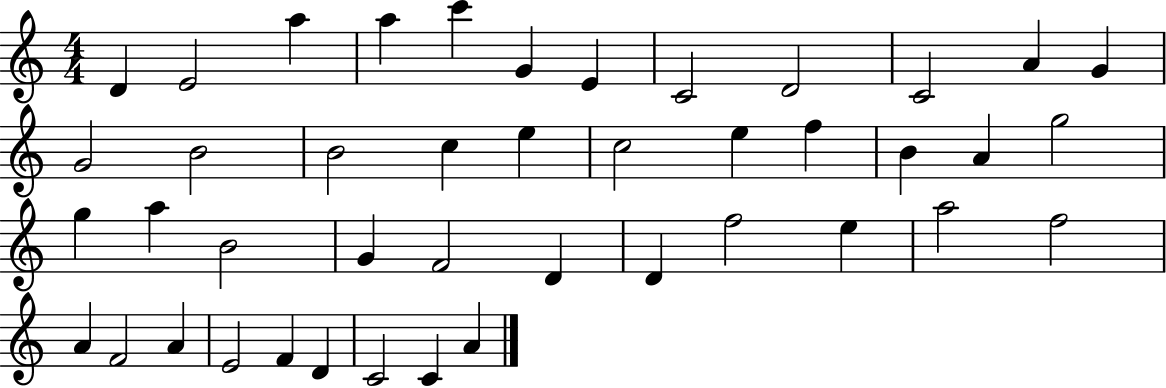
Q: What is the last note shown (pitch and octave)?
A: A4